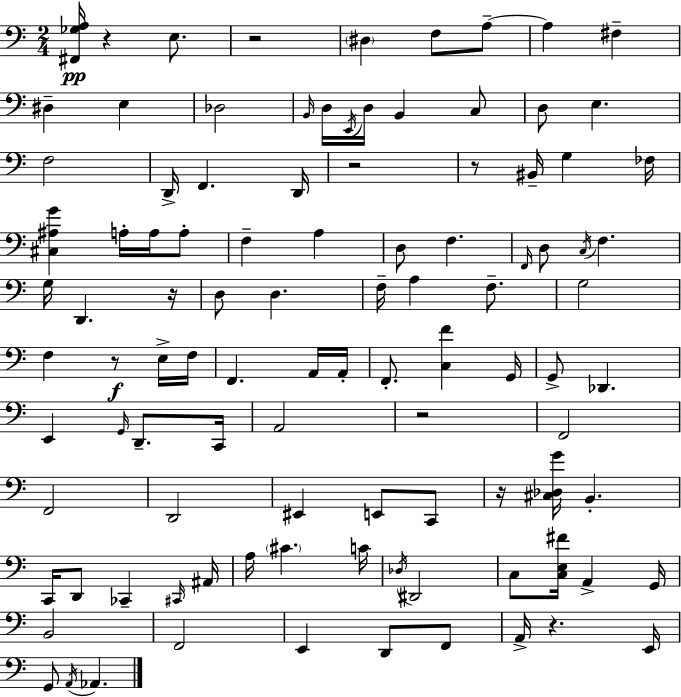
X:1
T:
M:2/4
L:1/8
K:Am clef=bass
!pp![^F,,_G,A,]/2 z2 E,3/2 | z4 | ^D,2 F, !tenuto!A,- | A,2 !tenuto!^F,2 |
!tenuto!^D,2 E,2 | _D,4 | {B,,/2} D,/2 {/E,,/2} D,/2 B,,2 C, | D, E,3 |
F,4 | !accent!D,,/2 F,,3 D,,/2 | z4 | z !tenuto!^B,,/2 G,2 _F,/2 |
[^C,^A,G]2 .=A,/2 =A,/2 .=A, | !tenuto!F,2 A,2 | D, F,3 | {F,,/2} D, {/C,/2} F,3 |
G,/2 D,,3 z/2 | D, D,3 | !tenuto!F,/2 A,2 !tenuto!F,3/2 | G,4 |
F,2 !f!z !accent!E,/2 F,/2 | F,,3 A,,/2 .A,,/2 | .F,,3/2 [C,F]2 G,,/2 | !accent!G,, _D,,3 |
E,,2 {G,,/2} !tenuto!D,,3/2 C,,/2 | A,,4 | z4 | F,,4 |
F,,4 | D,,4 | ^E,,2 =E,, C,, | z/2 [^C,_D,G]/2 .B,,3 |
C,,/2 D,, !tenuto!_C,,2 {^C,,/2} ^A,,/2 | A,/2 ^C3 =C/2 | {/_D,/2} ^D,,4 | C, [C,E,^F]/2 !accent!A,,2 G,,/2 |
B,,4 | F,,4 | E,,2 D,, F,, | !accent!A,,/2 z3 E,,/2 |
G,, {/A,,/2} _A,,3 |]